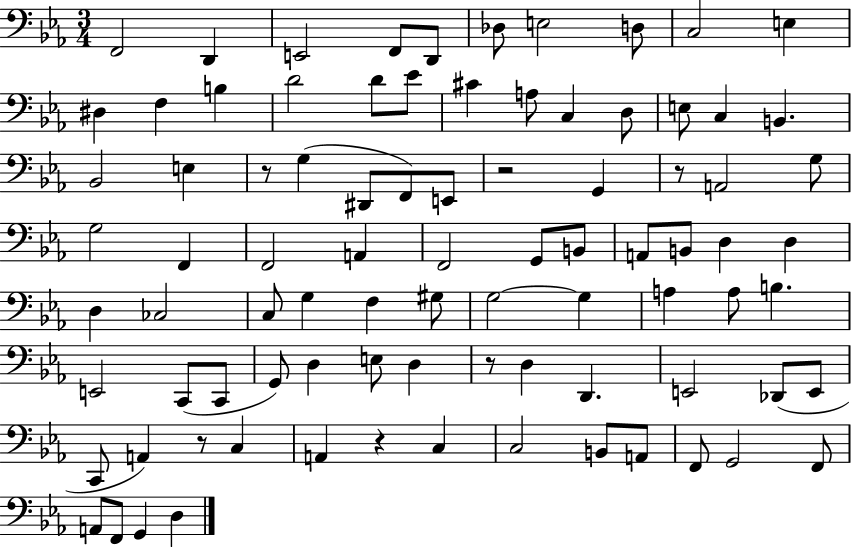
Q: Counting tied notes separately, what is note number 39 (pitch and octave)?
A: B2